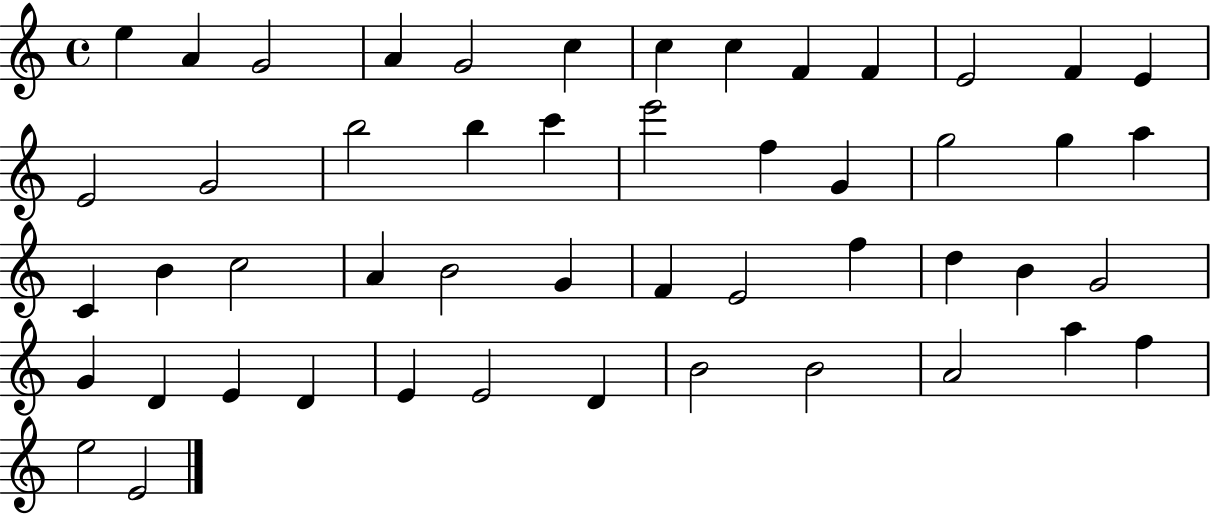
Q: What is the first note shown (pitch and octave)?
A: E5